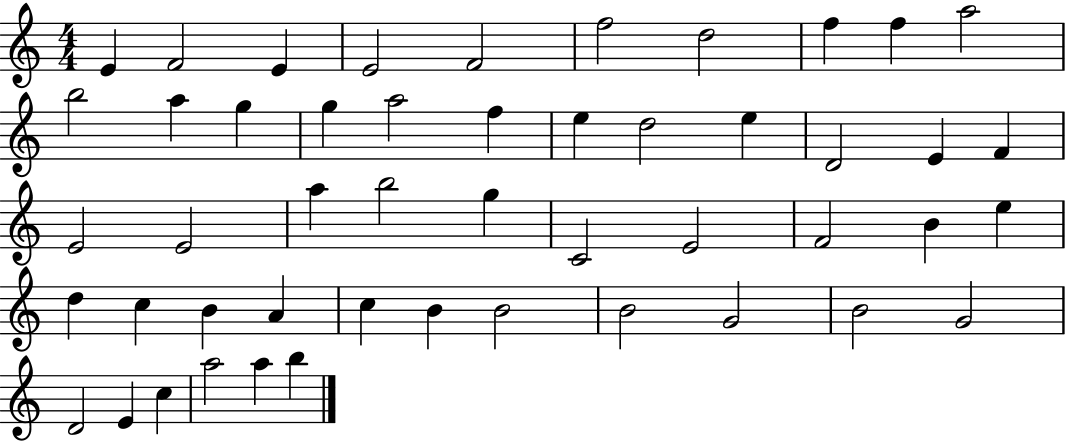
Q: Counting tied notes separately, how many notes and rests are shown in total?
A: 49